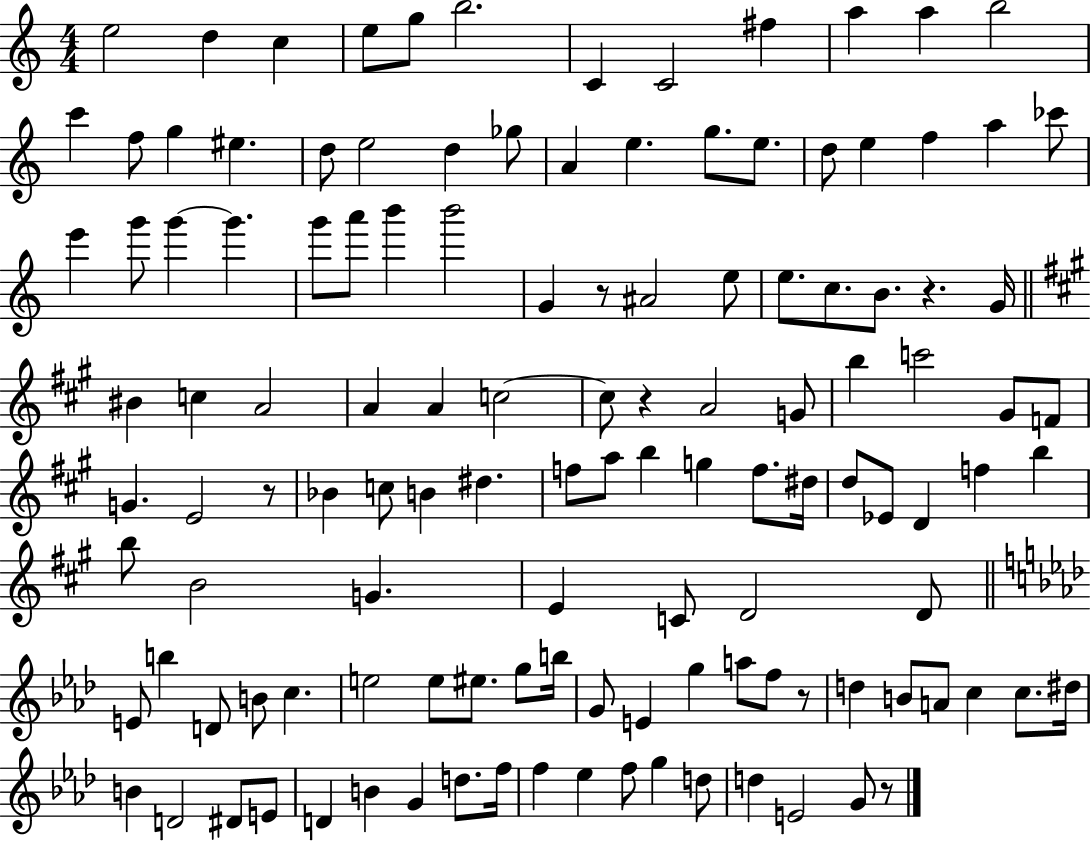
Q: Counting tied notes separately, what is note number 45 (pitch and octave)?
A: B#4